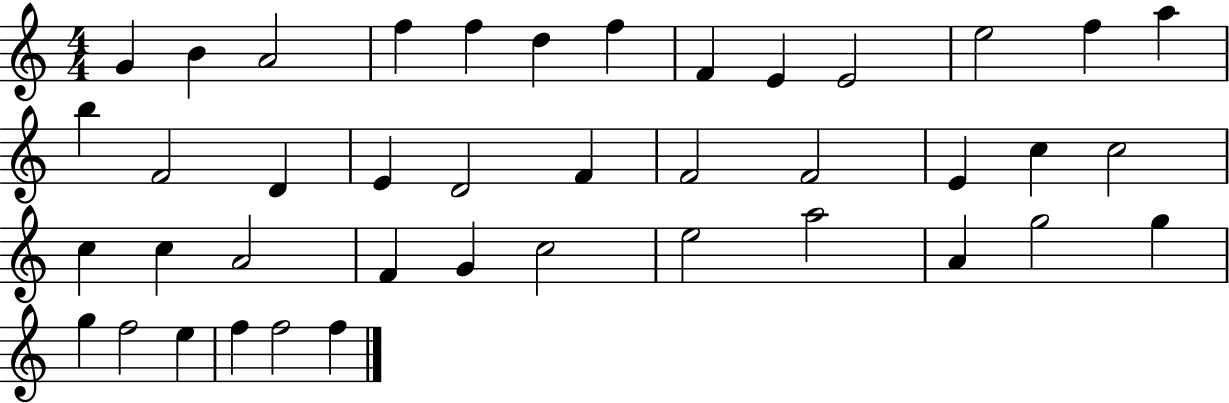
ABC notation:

X:1
T:
M:4/4
L:1/8
K:C
G2 B2 A4 | f2 f2 d2 f2 | F2 E2 E4 | e4 f2 a2 |
b2 F4 D2 | E2 D4 F2 | F4 F4 | E2 c2 c4 |
c2 c2 A4 | F2 G2 c4 | e4 a4 | A2 g4 g2 |
g2 f4 e2 | f2 f4 f2 |]